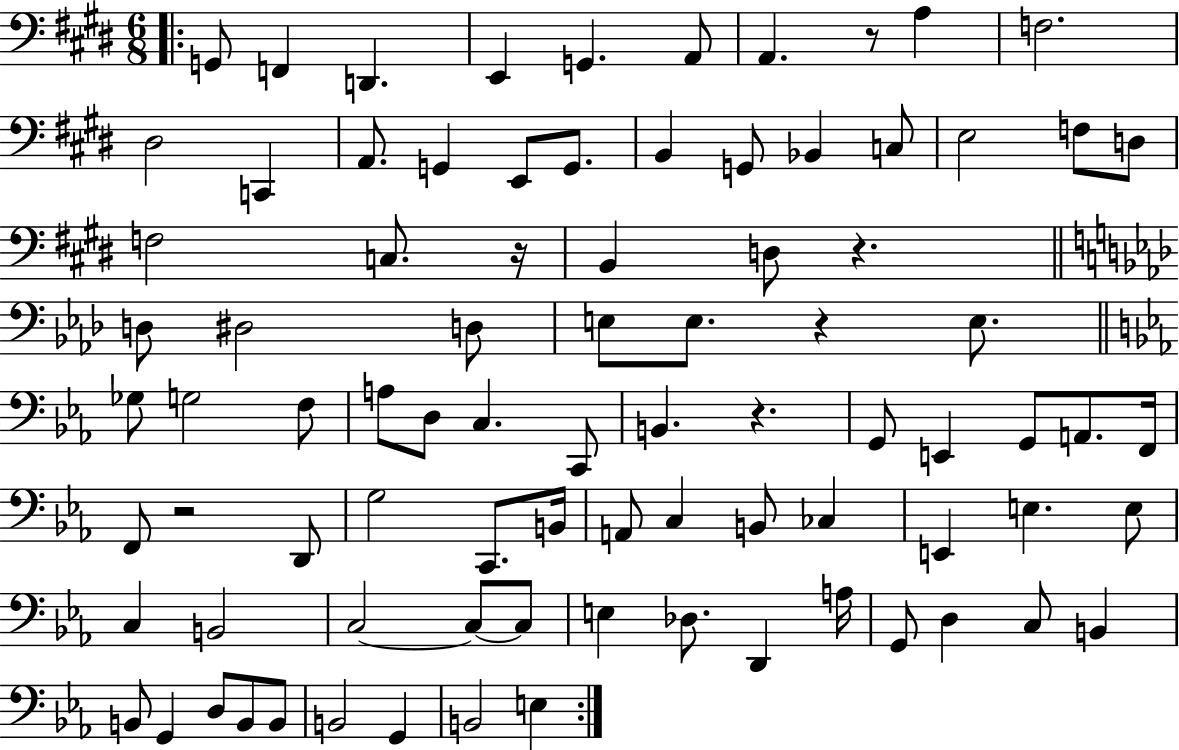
{
  \clef bass
  \numericTimeSignature
  \time 6/8
  \key e \major
  \repeat volta 2 { \bar ".|:" g,8 f,4 d,4. | e,4 g,4. a,8 | a,4. r8 a4 | f2. | \break dis2 c,4 | a,8. g,4 e,8 g,8. | b,4 g,8 bes,4 c8 | e2 f8 d8 | \break f2 c8. r16 | b,4 d8 r4. | \bar "||" \break \key f \minor d8 dis2 d8 | e8 e8. r4 e8. | \bar "||" \break \key ees \major ges8 g2 f8 | a8 d8 c4. c,8 | b,4. r4. | g,8 e,4 g,8 a,8. f,16 | \break f,8 r2 d,8 | g2 c,8. b,16 | a,8 c4 b,8 ces4 | e,4 e4. e8 | \break c4 b,2 | c2~ c8~ c8 | e4 des8. d,4 a16 | g,8 d4 c8 b,4 | \break b,8 g,4 d8 b,8 b,8 | b,2 g,4 | b,2 e4 | }
}